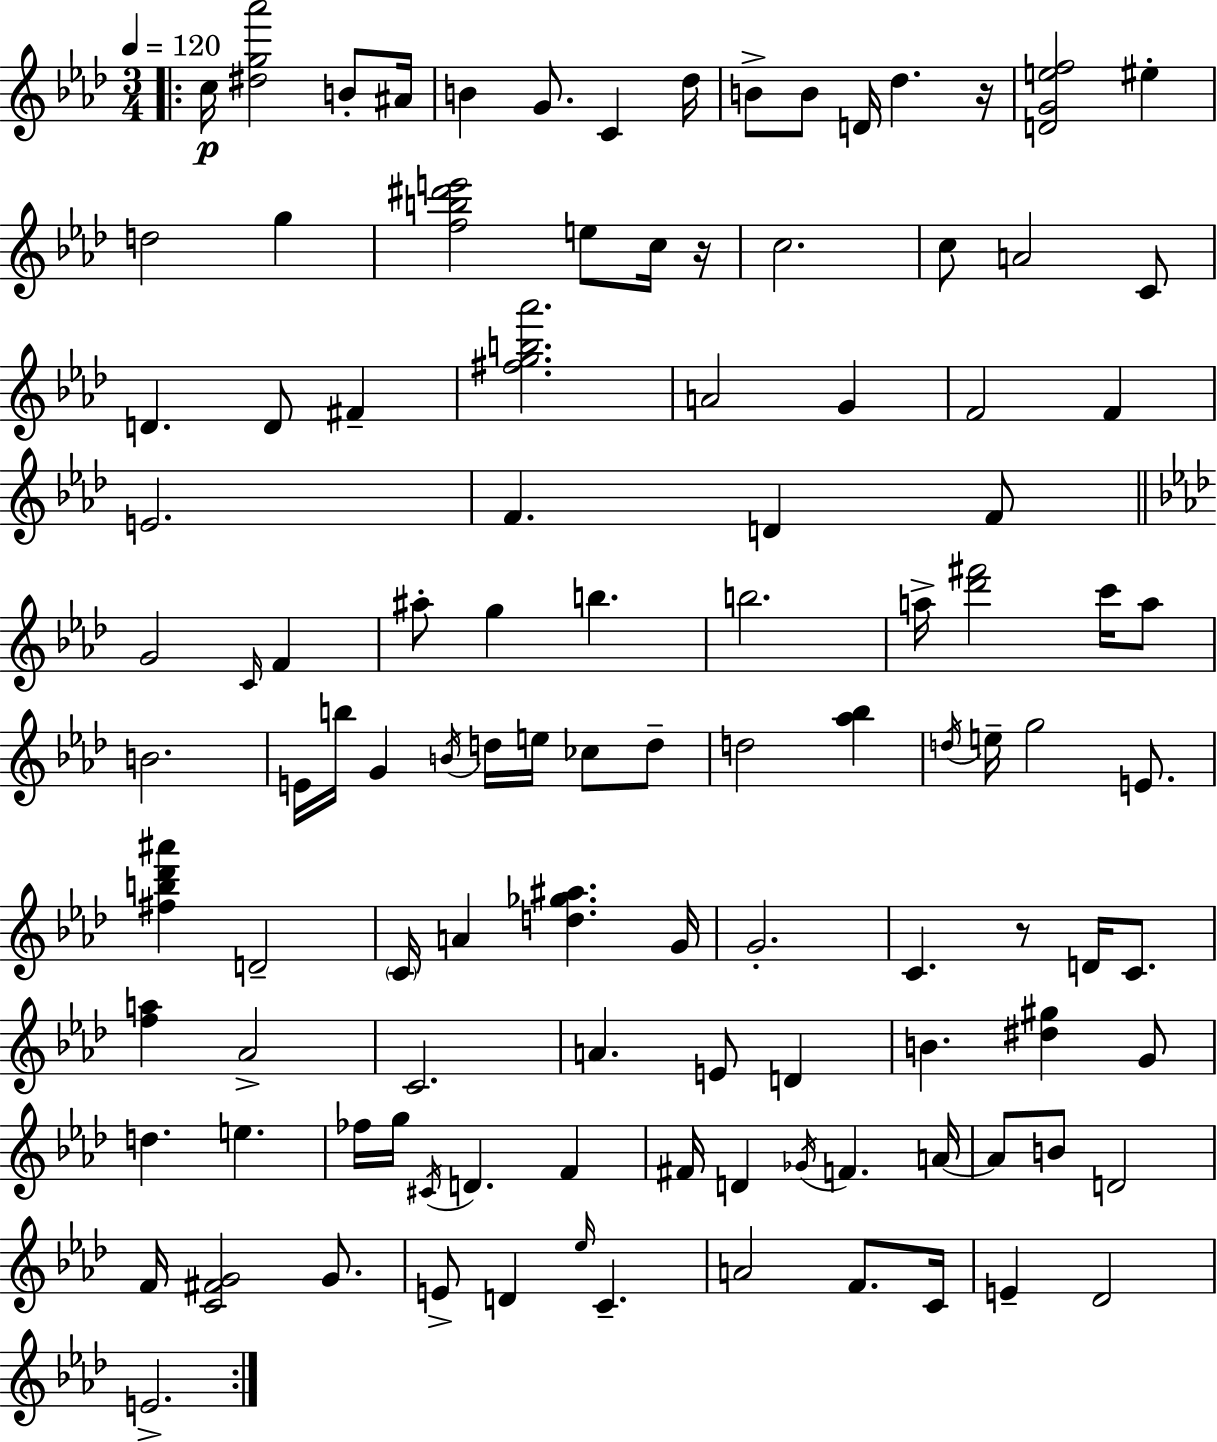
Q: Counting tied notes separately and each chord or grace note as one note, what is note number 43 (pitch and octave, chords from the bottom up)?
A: A5